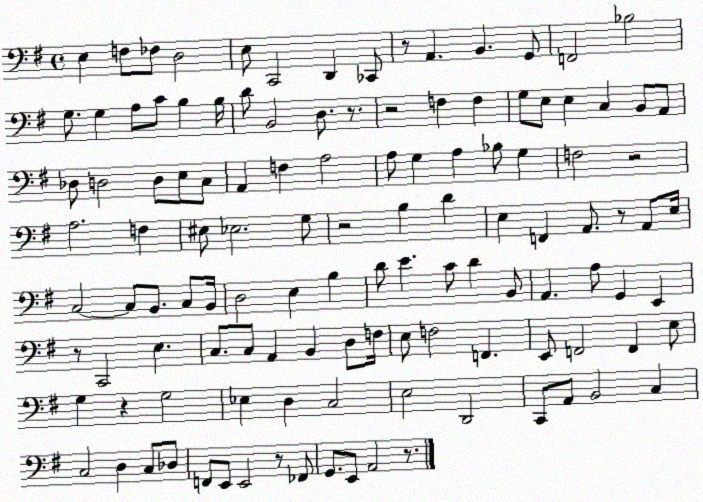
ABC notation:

X:1
T:
M:C
L:1/8
K:G clef=bass
E,2 =F, _F, D,4 | E, C,,4 D,,2 _C,, | z A,,3 B,,3 G,, | =F,,4 _B,4 |
G,3/2 G,2 A, C B,2 B,/2 | D B,,4 D,3/2 z3/2 | z4 =F,2 =F,2 | G, E, E,2 C,2 B,, A,, |
_D, =D,4 =D, E, C, | A,,2 =F,2 A,4 | A, G,2 A,2 _B, G,2 | =F,4 z4 |
A,6 =F,2 | ^E, _E,6 G, | z4 B,2 D2 | E,2 =F,,2 A,,3/2 z A,, E,/2 |
C,4- C, B,,3/2 C, B,,/2 | D,4 E,2 B,2 | D E3 C D2 B,, | A,,3 A, G,,2 E,,2 |
z C,,4 E,3 | C,3/2 C, A,,2 B,,2 D, =F,/2 | E, =F,4 =F,,3 | E,, =F,,4 =F,,2 E, |
G,2 z2 G,4 | _E,2 D,2 C,4 | E,4 D,,4 | C,, A,, B,,4 C,2 |
C,4 D,2 C, _D, | =F,, E,, E,,4 z _F,, | G,,3/2 E,, A,,4 z3/2 |]